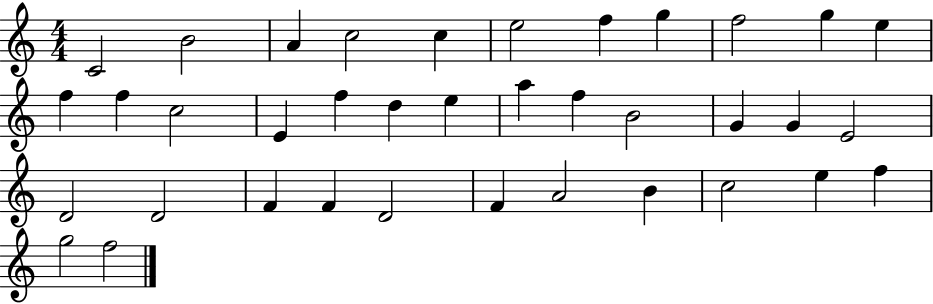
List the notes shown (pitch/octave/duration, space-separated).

C4/h B4/h A4/q C5/h C5/q E5/h F5/q G5/q F5/h G5/q E5/q F5/q F5/q C5/h E4/q F5/q D5/q E5/q A5/q F5/q B4/h G4/q G4/q E4/h D4/h D4/h F4/q F4/q D4/h F4/q A4/h B4/q C5/h E5/q F5/q G5/h F5/h